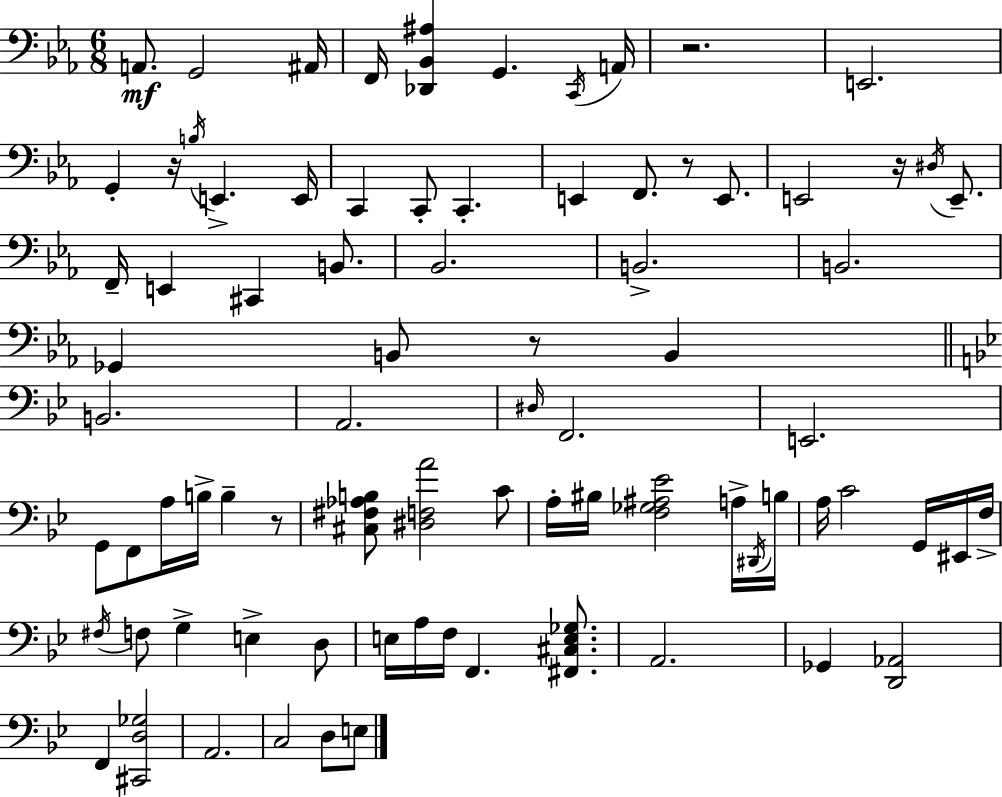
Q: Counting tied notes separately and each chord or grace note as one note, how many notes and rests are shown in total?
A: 81